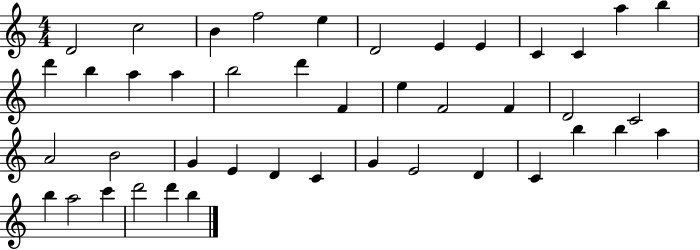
{
  \clef treble
  \numericTimeSignature
  \time 4/4
  \key c \major
  d'2 c''2 | b'4 f''2 e''4 | d'2 e'4 e'4 | c'4 c'4 a''4 b''4 | \break d'''4 b''4 a''4 a''4 | b''2 d'''4 f'4 | e''4 f'2 f'4 | d'2 c'2 | \break a'2 b'2 | g'4 e'4 d'4 c'4 | g'4 e'2 d'4 | c'4 b''4 b''4 a''4 | \break b''4 a''2 c'''4 | d'''2 d'''4 b''4 | \bar "|."
}